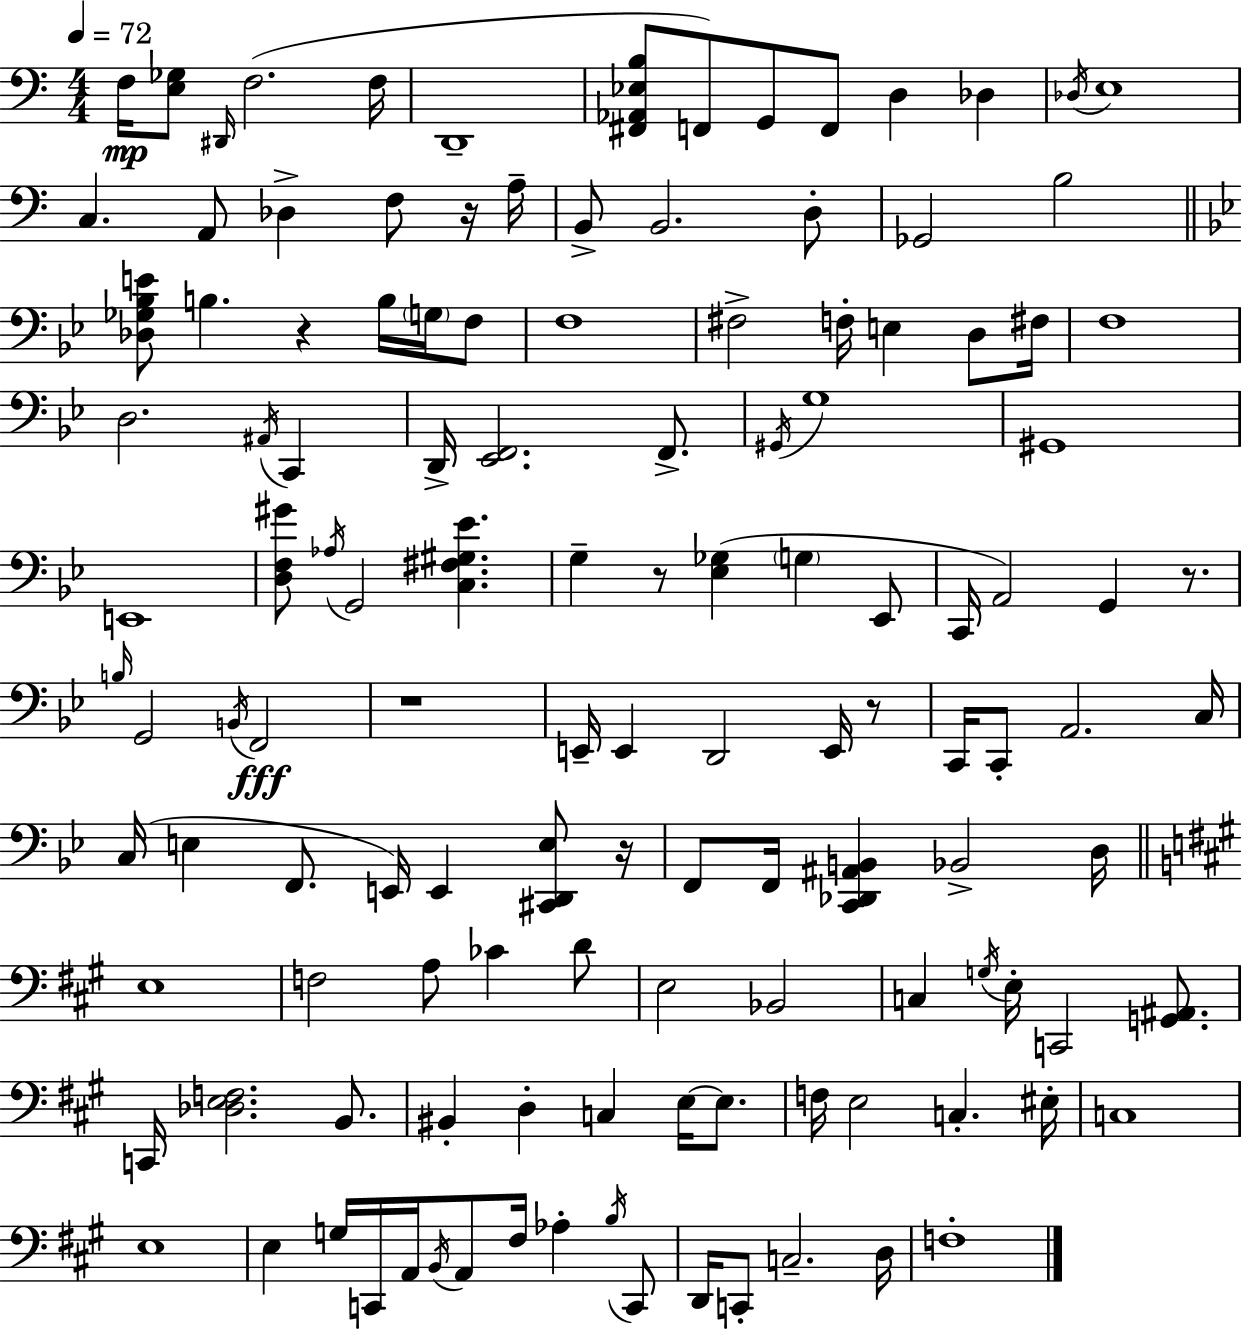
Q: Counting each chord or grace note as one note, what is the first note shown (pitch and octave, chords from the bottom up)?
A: F3